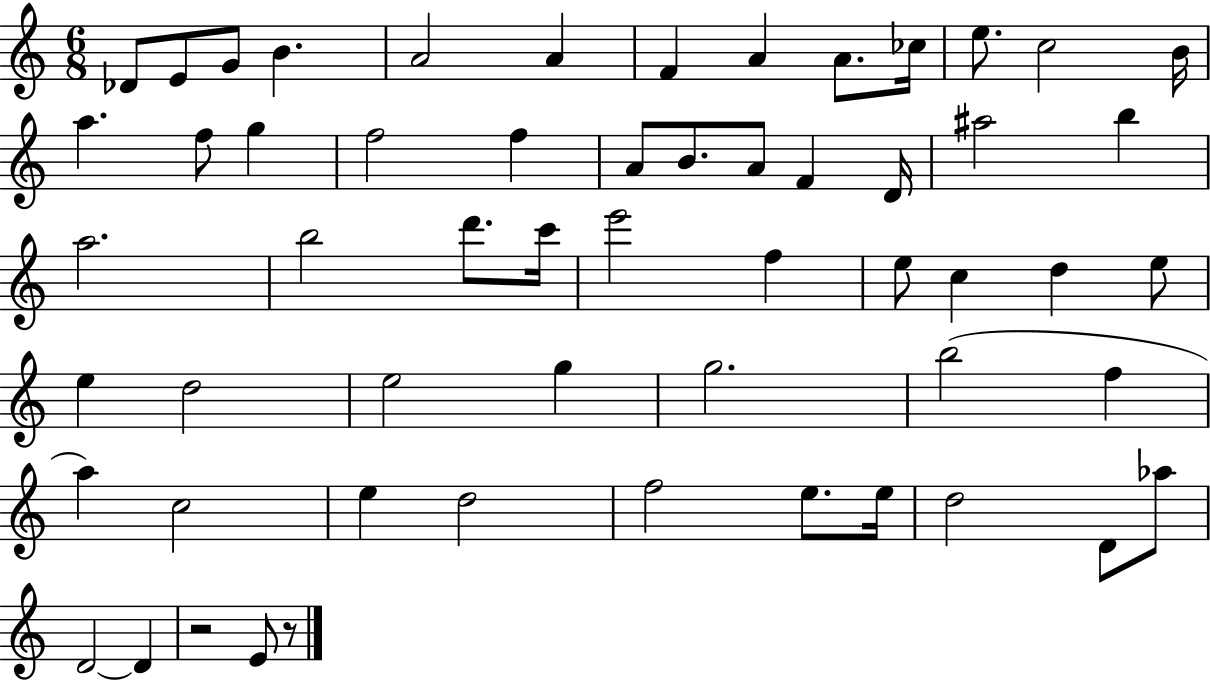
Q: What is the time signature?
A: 6/8